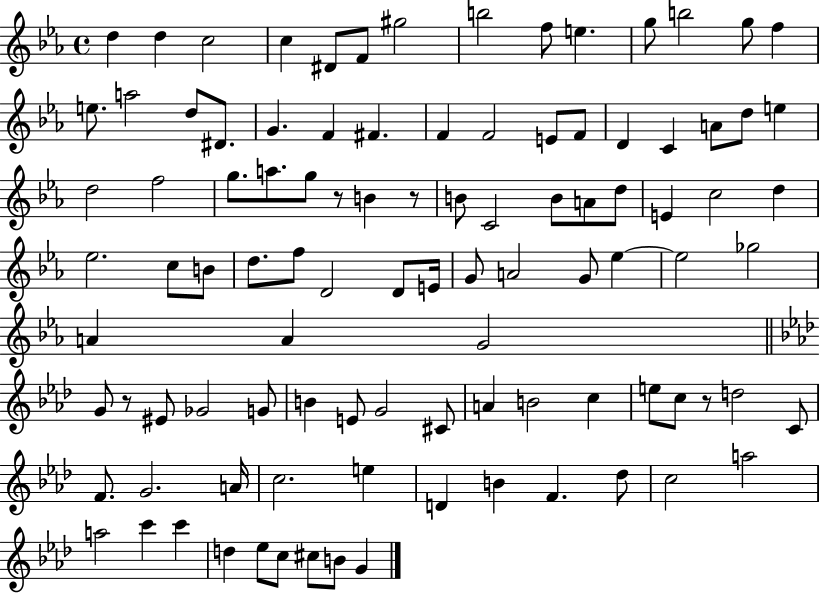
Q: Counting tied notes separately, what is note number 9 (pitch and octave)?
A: F5